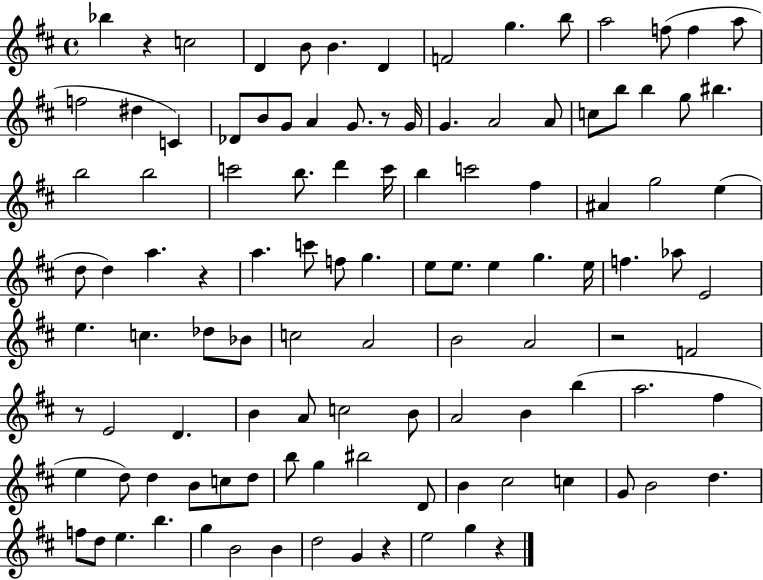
Bb5/q R/q C5/h D4/q B4/e B4/q. D4/q F4/h G5/q. B5/e A5/h F5/e F5/q A5/e F5/h D#5/q C4/q Db4/e B4/e G4/e A4/q G4/e. R/e G4/s G4/q. A4/h A4/e C5/e B5/e B5/q G5/e B#5/q. B5/h B5/h C6/h B5/e. D6/q C6/s B5/q C6/h F#5/q A#4/q G5/h E5/q D5/e D5/q A5/q. R/q A5/q. C6/e F5/e G5/q. E5/e E5/e. E5/q G5/q. E5/s F5/q. Ab5/e E4/h E5/q. C5/q. Db5/e Bb4/e C5/h A4/h B4/h A4/h R/h F4/h R/e E4/h D4/q. B4/q A4/e C5/h B4/e A4/h B4/q B5/q A5/h. F#5/q E5/q D5/e D5/q B4/e C5/e D5/e B5/e G5/q B#5/h D4/e B4/q C#5/h C5/q G4/e B4/h D5/q. F5/e D5/e E5/q. B5/q. G5/q B4/h B4/q D5/h G4/q R/q E5/h G5/q R/q